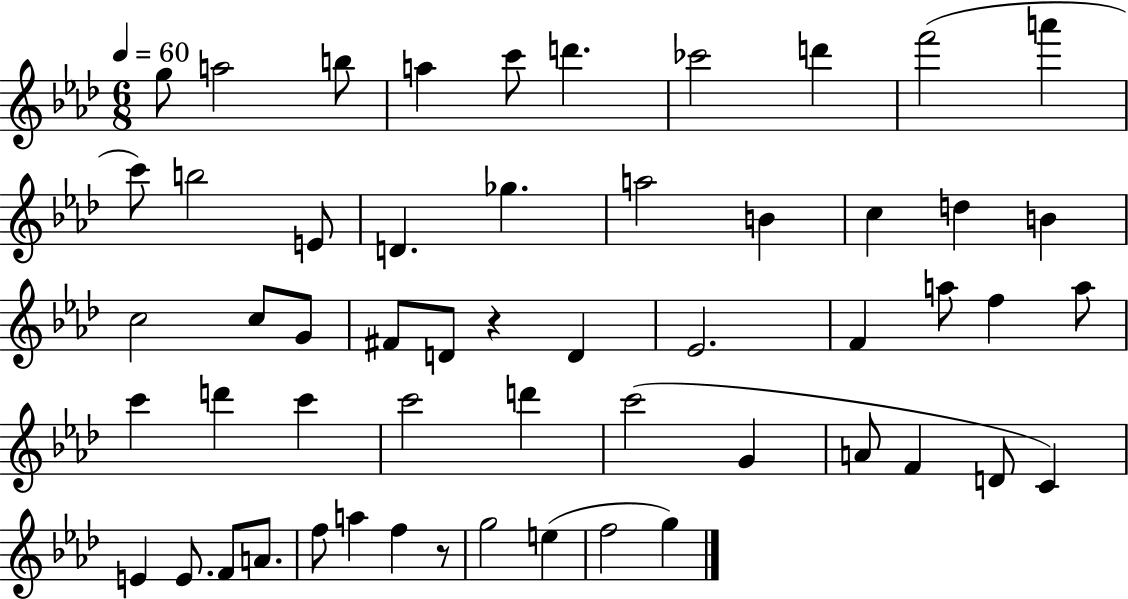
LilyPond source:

{
  \clef treble
  \numericTimeSignature
  \time 6/8
  \key aes \major
  \tempo 4 = 60
  g''8 a''2 b''8 | a''4 c'''8 d'''4. | ces'''2 d'''4 | f'''2( a'''4 | \break c'''8) b''2 e'8 | d'4. ges''4. | a''2 b'4 | c''4 d''4 b'4 | \break c''2 c''8 g'8 | fis'8 d'8 r4 d'4 | ees'2. | f'4 a''8 f''4 a''8 | \break c'''4 d'''4 c'''4 | c'''2 d'''4 | c'''2( g'4 | a'8 f'4 d'8 c'4) | \break e'4 e'8. f'8 a'8. | f''8 a''4 f''4 r8 | g''2 e''4( | f''2 g''4) | \break \bar "|."
}